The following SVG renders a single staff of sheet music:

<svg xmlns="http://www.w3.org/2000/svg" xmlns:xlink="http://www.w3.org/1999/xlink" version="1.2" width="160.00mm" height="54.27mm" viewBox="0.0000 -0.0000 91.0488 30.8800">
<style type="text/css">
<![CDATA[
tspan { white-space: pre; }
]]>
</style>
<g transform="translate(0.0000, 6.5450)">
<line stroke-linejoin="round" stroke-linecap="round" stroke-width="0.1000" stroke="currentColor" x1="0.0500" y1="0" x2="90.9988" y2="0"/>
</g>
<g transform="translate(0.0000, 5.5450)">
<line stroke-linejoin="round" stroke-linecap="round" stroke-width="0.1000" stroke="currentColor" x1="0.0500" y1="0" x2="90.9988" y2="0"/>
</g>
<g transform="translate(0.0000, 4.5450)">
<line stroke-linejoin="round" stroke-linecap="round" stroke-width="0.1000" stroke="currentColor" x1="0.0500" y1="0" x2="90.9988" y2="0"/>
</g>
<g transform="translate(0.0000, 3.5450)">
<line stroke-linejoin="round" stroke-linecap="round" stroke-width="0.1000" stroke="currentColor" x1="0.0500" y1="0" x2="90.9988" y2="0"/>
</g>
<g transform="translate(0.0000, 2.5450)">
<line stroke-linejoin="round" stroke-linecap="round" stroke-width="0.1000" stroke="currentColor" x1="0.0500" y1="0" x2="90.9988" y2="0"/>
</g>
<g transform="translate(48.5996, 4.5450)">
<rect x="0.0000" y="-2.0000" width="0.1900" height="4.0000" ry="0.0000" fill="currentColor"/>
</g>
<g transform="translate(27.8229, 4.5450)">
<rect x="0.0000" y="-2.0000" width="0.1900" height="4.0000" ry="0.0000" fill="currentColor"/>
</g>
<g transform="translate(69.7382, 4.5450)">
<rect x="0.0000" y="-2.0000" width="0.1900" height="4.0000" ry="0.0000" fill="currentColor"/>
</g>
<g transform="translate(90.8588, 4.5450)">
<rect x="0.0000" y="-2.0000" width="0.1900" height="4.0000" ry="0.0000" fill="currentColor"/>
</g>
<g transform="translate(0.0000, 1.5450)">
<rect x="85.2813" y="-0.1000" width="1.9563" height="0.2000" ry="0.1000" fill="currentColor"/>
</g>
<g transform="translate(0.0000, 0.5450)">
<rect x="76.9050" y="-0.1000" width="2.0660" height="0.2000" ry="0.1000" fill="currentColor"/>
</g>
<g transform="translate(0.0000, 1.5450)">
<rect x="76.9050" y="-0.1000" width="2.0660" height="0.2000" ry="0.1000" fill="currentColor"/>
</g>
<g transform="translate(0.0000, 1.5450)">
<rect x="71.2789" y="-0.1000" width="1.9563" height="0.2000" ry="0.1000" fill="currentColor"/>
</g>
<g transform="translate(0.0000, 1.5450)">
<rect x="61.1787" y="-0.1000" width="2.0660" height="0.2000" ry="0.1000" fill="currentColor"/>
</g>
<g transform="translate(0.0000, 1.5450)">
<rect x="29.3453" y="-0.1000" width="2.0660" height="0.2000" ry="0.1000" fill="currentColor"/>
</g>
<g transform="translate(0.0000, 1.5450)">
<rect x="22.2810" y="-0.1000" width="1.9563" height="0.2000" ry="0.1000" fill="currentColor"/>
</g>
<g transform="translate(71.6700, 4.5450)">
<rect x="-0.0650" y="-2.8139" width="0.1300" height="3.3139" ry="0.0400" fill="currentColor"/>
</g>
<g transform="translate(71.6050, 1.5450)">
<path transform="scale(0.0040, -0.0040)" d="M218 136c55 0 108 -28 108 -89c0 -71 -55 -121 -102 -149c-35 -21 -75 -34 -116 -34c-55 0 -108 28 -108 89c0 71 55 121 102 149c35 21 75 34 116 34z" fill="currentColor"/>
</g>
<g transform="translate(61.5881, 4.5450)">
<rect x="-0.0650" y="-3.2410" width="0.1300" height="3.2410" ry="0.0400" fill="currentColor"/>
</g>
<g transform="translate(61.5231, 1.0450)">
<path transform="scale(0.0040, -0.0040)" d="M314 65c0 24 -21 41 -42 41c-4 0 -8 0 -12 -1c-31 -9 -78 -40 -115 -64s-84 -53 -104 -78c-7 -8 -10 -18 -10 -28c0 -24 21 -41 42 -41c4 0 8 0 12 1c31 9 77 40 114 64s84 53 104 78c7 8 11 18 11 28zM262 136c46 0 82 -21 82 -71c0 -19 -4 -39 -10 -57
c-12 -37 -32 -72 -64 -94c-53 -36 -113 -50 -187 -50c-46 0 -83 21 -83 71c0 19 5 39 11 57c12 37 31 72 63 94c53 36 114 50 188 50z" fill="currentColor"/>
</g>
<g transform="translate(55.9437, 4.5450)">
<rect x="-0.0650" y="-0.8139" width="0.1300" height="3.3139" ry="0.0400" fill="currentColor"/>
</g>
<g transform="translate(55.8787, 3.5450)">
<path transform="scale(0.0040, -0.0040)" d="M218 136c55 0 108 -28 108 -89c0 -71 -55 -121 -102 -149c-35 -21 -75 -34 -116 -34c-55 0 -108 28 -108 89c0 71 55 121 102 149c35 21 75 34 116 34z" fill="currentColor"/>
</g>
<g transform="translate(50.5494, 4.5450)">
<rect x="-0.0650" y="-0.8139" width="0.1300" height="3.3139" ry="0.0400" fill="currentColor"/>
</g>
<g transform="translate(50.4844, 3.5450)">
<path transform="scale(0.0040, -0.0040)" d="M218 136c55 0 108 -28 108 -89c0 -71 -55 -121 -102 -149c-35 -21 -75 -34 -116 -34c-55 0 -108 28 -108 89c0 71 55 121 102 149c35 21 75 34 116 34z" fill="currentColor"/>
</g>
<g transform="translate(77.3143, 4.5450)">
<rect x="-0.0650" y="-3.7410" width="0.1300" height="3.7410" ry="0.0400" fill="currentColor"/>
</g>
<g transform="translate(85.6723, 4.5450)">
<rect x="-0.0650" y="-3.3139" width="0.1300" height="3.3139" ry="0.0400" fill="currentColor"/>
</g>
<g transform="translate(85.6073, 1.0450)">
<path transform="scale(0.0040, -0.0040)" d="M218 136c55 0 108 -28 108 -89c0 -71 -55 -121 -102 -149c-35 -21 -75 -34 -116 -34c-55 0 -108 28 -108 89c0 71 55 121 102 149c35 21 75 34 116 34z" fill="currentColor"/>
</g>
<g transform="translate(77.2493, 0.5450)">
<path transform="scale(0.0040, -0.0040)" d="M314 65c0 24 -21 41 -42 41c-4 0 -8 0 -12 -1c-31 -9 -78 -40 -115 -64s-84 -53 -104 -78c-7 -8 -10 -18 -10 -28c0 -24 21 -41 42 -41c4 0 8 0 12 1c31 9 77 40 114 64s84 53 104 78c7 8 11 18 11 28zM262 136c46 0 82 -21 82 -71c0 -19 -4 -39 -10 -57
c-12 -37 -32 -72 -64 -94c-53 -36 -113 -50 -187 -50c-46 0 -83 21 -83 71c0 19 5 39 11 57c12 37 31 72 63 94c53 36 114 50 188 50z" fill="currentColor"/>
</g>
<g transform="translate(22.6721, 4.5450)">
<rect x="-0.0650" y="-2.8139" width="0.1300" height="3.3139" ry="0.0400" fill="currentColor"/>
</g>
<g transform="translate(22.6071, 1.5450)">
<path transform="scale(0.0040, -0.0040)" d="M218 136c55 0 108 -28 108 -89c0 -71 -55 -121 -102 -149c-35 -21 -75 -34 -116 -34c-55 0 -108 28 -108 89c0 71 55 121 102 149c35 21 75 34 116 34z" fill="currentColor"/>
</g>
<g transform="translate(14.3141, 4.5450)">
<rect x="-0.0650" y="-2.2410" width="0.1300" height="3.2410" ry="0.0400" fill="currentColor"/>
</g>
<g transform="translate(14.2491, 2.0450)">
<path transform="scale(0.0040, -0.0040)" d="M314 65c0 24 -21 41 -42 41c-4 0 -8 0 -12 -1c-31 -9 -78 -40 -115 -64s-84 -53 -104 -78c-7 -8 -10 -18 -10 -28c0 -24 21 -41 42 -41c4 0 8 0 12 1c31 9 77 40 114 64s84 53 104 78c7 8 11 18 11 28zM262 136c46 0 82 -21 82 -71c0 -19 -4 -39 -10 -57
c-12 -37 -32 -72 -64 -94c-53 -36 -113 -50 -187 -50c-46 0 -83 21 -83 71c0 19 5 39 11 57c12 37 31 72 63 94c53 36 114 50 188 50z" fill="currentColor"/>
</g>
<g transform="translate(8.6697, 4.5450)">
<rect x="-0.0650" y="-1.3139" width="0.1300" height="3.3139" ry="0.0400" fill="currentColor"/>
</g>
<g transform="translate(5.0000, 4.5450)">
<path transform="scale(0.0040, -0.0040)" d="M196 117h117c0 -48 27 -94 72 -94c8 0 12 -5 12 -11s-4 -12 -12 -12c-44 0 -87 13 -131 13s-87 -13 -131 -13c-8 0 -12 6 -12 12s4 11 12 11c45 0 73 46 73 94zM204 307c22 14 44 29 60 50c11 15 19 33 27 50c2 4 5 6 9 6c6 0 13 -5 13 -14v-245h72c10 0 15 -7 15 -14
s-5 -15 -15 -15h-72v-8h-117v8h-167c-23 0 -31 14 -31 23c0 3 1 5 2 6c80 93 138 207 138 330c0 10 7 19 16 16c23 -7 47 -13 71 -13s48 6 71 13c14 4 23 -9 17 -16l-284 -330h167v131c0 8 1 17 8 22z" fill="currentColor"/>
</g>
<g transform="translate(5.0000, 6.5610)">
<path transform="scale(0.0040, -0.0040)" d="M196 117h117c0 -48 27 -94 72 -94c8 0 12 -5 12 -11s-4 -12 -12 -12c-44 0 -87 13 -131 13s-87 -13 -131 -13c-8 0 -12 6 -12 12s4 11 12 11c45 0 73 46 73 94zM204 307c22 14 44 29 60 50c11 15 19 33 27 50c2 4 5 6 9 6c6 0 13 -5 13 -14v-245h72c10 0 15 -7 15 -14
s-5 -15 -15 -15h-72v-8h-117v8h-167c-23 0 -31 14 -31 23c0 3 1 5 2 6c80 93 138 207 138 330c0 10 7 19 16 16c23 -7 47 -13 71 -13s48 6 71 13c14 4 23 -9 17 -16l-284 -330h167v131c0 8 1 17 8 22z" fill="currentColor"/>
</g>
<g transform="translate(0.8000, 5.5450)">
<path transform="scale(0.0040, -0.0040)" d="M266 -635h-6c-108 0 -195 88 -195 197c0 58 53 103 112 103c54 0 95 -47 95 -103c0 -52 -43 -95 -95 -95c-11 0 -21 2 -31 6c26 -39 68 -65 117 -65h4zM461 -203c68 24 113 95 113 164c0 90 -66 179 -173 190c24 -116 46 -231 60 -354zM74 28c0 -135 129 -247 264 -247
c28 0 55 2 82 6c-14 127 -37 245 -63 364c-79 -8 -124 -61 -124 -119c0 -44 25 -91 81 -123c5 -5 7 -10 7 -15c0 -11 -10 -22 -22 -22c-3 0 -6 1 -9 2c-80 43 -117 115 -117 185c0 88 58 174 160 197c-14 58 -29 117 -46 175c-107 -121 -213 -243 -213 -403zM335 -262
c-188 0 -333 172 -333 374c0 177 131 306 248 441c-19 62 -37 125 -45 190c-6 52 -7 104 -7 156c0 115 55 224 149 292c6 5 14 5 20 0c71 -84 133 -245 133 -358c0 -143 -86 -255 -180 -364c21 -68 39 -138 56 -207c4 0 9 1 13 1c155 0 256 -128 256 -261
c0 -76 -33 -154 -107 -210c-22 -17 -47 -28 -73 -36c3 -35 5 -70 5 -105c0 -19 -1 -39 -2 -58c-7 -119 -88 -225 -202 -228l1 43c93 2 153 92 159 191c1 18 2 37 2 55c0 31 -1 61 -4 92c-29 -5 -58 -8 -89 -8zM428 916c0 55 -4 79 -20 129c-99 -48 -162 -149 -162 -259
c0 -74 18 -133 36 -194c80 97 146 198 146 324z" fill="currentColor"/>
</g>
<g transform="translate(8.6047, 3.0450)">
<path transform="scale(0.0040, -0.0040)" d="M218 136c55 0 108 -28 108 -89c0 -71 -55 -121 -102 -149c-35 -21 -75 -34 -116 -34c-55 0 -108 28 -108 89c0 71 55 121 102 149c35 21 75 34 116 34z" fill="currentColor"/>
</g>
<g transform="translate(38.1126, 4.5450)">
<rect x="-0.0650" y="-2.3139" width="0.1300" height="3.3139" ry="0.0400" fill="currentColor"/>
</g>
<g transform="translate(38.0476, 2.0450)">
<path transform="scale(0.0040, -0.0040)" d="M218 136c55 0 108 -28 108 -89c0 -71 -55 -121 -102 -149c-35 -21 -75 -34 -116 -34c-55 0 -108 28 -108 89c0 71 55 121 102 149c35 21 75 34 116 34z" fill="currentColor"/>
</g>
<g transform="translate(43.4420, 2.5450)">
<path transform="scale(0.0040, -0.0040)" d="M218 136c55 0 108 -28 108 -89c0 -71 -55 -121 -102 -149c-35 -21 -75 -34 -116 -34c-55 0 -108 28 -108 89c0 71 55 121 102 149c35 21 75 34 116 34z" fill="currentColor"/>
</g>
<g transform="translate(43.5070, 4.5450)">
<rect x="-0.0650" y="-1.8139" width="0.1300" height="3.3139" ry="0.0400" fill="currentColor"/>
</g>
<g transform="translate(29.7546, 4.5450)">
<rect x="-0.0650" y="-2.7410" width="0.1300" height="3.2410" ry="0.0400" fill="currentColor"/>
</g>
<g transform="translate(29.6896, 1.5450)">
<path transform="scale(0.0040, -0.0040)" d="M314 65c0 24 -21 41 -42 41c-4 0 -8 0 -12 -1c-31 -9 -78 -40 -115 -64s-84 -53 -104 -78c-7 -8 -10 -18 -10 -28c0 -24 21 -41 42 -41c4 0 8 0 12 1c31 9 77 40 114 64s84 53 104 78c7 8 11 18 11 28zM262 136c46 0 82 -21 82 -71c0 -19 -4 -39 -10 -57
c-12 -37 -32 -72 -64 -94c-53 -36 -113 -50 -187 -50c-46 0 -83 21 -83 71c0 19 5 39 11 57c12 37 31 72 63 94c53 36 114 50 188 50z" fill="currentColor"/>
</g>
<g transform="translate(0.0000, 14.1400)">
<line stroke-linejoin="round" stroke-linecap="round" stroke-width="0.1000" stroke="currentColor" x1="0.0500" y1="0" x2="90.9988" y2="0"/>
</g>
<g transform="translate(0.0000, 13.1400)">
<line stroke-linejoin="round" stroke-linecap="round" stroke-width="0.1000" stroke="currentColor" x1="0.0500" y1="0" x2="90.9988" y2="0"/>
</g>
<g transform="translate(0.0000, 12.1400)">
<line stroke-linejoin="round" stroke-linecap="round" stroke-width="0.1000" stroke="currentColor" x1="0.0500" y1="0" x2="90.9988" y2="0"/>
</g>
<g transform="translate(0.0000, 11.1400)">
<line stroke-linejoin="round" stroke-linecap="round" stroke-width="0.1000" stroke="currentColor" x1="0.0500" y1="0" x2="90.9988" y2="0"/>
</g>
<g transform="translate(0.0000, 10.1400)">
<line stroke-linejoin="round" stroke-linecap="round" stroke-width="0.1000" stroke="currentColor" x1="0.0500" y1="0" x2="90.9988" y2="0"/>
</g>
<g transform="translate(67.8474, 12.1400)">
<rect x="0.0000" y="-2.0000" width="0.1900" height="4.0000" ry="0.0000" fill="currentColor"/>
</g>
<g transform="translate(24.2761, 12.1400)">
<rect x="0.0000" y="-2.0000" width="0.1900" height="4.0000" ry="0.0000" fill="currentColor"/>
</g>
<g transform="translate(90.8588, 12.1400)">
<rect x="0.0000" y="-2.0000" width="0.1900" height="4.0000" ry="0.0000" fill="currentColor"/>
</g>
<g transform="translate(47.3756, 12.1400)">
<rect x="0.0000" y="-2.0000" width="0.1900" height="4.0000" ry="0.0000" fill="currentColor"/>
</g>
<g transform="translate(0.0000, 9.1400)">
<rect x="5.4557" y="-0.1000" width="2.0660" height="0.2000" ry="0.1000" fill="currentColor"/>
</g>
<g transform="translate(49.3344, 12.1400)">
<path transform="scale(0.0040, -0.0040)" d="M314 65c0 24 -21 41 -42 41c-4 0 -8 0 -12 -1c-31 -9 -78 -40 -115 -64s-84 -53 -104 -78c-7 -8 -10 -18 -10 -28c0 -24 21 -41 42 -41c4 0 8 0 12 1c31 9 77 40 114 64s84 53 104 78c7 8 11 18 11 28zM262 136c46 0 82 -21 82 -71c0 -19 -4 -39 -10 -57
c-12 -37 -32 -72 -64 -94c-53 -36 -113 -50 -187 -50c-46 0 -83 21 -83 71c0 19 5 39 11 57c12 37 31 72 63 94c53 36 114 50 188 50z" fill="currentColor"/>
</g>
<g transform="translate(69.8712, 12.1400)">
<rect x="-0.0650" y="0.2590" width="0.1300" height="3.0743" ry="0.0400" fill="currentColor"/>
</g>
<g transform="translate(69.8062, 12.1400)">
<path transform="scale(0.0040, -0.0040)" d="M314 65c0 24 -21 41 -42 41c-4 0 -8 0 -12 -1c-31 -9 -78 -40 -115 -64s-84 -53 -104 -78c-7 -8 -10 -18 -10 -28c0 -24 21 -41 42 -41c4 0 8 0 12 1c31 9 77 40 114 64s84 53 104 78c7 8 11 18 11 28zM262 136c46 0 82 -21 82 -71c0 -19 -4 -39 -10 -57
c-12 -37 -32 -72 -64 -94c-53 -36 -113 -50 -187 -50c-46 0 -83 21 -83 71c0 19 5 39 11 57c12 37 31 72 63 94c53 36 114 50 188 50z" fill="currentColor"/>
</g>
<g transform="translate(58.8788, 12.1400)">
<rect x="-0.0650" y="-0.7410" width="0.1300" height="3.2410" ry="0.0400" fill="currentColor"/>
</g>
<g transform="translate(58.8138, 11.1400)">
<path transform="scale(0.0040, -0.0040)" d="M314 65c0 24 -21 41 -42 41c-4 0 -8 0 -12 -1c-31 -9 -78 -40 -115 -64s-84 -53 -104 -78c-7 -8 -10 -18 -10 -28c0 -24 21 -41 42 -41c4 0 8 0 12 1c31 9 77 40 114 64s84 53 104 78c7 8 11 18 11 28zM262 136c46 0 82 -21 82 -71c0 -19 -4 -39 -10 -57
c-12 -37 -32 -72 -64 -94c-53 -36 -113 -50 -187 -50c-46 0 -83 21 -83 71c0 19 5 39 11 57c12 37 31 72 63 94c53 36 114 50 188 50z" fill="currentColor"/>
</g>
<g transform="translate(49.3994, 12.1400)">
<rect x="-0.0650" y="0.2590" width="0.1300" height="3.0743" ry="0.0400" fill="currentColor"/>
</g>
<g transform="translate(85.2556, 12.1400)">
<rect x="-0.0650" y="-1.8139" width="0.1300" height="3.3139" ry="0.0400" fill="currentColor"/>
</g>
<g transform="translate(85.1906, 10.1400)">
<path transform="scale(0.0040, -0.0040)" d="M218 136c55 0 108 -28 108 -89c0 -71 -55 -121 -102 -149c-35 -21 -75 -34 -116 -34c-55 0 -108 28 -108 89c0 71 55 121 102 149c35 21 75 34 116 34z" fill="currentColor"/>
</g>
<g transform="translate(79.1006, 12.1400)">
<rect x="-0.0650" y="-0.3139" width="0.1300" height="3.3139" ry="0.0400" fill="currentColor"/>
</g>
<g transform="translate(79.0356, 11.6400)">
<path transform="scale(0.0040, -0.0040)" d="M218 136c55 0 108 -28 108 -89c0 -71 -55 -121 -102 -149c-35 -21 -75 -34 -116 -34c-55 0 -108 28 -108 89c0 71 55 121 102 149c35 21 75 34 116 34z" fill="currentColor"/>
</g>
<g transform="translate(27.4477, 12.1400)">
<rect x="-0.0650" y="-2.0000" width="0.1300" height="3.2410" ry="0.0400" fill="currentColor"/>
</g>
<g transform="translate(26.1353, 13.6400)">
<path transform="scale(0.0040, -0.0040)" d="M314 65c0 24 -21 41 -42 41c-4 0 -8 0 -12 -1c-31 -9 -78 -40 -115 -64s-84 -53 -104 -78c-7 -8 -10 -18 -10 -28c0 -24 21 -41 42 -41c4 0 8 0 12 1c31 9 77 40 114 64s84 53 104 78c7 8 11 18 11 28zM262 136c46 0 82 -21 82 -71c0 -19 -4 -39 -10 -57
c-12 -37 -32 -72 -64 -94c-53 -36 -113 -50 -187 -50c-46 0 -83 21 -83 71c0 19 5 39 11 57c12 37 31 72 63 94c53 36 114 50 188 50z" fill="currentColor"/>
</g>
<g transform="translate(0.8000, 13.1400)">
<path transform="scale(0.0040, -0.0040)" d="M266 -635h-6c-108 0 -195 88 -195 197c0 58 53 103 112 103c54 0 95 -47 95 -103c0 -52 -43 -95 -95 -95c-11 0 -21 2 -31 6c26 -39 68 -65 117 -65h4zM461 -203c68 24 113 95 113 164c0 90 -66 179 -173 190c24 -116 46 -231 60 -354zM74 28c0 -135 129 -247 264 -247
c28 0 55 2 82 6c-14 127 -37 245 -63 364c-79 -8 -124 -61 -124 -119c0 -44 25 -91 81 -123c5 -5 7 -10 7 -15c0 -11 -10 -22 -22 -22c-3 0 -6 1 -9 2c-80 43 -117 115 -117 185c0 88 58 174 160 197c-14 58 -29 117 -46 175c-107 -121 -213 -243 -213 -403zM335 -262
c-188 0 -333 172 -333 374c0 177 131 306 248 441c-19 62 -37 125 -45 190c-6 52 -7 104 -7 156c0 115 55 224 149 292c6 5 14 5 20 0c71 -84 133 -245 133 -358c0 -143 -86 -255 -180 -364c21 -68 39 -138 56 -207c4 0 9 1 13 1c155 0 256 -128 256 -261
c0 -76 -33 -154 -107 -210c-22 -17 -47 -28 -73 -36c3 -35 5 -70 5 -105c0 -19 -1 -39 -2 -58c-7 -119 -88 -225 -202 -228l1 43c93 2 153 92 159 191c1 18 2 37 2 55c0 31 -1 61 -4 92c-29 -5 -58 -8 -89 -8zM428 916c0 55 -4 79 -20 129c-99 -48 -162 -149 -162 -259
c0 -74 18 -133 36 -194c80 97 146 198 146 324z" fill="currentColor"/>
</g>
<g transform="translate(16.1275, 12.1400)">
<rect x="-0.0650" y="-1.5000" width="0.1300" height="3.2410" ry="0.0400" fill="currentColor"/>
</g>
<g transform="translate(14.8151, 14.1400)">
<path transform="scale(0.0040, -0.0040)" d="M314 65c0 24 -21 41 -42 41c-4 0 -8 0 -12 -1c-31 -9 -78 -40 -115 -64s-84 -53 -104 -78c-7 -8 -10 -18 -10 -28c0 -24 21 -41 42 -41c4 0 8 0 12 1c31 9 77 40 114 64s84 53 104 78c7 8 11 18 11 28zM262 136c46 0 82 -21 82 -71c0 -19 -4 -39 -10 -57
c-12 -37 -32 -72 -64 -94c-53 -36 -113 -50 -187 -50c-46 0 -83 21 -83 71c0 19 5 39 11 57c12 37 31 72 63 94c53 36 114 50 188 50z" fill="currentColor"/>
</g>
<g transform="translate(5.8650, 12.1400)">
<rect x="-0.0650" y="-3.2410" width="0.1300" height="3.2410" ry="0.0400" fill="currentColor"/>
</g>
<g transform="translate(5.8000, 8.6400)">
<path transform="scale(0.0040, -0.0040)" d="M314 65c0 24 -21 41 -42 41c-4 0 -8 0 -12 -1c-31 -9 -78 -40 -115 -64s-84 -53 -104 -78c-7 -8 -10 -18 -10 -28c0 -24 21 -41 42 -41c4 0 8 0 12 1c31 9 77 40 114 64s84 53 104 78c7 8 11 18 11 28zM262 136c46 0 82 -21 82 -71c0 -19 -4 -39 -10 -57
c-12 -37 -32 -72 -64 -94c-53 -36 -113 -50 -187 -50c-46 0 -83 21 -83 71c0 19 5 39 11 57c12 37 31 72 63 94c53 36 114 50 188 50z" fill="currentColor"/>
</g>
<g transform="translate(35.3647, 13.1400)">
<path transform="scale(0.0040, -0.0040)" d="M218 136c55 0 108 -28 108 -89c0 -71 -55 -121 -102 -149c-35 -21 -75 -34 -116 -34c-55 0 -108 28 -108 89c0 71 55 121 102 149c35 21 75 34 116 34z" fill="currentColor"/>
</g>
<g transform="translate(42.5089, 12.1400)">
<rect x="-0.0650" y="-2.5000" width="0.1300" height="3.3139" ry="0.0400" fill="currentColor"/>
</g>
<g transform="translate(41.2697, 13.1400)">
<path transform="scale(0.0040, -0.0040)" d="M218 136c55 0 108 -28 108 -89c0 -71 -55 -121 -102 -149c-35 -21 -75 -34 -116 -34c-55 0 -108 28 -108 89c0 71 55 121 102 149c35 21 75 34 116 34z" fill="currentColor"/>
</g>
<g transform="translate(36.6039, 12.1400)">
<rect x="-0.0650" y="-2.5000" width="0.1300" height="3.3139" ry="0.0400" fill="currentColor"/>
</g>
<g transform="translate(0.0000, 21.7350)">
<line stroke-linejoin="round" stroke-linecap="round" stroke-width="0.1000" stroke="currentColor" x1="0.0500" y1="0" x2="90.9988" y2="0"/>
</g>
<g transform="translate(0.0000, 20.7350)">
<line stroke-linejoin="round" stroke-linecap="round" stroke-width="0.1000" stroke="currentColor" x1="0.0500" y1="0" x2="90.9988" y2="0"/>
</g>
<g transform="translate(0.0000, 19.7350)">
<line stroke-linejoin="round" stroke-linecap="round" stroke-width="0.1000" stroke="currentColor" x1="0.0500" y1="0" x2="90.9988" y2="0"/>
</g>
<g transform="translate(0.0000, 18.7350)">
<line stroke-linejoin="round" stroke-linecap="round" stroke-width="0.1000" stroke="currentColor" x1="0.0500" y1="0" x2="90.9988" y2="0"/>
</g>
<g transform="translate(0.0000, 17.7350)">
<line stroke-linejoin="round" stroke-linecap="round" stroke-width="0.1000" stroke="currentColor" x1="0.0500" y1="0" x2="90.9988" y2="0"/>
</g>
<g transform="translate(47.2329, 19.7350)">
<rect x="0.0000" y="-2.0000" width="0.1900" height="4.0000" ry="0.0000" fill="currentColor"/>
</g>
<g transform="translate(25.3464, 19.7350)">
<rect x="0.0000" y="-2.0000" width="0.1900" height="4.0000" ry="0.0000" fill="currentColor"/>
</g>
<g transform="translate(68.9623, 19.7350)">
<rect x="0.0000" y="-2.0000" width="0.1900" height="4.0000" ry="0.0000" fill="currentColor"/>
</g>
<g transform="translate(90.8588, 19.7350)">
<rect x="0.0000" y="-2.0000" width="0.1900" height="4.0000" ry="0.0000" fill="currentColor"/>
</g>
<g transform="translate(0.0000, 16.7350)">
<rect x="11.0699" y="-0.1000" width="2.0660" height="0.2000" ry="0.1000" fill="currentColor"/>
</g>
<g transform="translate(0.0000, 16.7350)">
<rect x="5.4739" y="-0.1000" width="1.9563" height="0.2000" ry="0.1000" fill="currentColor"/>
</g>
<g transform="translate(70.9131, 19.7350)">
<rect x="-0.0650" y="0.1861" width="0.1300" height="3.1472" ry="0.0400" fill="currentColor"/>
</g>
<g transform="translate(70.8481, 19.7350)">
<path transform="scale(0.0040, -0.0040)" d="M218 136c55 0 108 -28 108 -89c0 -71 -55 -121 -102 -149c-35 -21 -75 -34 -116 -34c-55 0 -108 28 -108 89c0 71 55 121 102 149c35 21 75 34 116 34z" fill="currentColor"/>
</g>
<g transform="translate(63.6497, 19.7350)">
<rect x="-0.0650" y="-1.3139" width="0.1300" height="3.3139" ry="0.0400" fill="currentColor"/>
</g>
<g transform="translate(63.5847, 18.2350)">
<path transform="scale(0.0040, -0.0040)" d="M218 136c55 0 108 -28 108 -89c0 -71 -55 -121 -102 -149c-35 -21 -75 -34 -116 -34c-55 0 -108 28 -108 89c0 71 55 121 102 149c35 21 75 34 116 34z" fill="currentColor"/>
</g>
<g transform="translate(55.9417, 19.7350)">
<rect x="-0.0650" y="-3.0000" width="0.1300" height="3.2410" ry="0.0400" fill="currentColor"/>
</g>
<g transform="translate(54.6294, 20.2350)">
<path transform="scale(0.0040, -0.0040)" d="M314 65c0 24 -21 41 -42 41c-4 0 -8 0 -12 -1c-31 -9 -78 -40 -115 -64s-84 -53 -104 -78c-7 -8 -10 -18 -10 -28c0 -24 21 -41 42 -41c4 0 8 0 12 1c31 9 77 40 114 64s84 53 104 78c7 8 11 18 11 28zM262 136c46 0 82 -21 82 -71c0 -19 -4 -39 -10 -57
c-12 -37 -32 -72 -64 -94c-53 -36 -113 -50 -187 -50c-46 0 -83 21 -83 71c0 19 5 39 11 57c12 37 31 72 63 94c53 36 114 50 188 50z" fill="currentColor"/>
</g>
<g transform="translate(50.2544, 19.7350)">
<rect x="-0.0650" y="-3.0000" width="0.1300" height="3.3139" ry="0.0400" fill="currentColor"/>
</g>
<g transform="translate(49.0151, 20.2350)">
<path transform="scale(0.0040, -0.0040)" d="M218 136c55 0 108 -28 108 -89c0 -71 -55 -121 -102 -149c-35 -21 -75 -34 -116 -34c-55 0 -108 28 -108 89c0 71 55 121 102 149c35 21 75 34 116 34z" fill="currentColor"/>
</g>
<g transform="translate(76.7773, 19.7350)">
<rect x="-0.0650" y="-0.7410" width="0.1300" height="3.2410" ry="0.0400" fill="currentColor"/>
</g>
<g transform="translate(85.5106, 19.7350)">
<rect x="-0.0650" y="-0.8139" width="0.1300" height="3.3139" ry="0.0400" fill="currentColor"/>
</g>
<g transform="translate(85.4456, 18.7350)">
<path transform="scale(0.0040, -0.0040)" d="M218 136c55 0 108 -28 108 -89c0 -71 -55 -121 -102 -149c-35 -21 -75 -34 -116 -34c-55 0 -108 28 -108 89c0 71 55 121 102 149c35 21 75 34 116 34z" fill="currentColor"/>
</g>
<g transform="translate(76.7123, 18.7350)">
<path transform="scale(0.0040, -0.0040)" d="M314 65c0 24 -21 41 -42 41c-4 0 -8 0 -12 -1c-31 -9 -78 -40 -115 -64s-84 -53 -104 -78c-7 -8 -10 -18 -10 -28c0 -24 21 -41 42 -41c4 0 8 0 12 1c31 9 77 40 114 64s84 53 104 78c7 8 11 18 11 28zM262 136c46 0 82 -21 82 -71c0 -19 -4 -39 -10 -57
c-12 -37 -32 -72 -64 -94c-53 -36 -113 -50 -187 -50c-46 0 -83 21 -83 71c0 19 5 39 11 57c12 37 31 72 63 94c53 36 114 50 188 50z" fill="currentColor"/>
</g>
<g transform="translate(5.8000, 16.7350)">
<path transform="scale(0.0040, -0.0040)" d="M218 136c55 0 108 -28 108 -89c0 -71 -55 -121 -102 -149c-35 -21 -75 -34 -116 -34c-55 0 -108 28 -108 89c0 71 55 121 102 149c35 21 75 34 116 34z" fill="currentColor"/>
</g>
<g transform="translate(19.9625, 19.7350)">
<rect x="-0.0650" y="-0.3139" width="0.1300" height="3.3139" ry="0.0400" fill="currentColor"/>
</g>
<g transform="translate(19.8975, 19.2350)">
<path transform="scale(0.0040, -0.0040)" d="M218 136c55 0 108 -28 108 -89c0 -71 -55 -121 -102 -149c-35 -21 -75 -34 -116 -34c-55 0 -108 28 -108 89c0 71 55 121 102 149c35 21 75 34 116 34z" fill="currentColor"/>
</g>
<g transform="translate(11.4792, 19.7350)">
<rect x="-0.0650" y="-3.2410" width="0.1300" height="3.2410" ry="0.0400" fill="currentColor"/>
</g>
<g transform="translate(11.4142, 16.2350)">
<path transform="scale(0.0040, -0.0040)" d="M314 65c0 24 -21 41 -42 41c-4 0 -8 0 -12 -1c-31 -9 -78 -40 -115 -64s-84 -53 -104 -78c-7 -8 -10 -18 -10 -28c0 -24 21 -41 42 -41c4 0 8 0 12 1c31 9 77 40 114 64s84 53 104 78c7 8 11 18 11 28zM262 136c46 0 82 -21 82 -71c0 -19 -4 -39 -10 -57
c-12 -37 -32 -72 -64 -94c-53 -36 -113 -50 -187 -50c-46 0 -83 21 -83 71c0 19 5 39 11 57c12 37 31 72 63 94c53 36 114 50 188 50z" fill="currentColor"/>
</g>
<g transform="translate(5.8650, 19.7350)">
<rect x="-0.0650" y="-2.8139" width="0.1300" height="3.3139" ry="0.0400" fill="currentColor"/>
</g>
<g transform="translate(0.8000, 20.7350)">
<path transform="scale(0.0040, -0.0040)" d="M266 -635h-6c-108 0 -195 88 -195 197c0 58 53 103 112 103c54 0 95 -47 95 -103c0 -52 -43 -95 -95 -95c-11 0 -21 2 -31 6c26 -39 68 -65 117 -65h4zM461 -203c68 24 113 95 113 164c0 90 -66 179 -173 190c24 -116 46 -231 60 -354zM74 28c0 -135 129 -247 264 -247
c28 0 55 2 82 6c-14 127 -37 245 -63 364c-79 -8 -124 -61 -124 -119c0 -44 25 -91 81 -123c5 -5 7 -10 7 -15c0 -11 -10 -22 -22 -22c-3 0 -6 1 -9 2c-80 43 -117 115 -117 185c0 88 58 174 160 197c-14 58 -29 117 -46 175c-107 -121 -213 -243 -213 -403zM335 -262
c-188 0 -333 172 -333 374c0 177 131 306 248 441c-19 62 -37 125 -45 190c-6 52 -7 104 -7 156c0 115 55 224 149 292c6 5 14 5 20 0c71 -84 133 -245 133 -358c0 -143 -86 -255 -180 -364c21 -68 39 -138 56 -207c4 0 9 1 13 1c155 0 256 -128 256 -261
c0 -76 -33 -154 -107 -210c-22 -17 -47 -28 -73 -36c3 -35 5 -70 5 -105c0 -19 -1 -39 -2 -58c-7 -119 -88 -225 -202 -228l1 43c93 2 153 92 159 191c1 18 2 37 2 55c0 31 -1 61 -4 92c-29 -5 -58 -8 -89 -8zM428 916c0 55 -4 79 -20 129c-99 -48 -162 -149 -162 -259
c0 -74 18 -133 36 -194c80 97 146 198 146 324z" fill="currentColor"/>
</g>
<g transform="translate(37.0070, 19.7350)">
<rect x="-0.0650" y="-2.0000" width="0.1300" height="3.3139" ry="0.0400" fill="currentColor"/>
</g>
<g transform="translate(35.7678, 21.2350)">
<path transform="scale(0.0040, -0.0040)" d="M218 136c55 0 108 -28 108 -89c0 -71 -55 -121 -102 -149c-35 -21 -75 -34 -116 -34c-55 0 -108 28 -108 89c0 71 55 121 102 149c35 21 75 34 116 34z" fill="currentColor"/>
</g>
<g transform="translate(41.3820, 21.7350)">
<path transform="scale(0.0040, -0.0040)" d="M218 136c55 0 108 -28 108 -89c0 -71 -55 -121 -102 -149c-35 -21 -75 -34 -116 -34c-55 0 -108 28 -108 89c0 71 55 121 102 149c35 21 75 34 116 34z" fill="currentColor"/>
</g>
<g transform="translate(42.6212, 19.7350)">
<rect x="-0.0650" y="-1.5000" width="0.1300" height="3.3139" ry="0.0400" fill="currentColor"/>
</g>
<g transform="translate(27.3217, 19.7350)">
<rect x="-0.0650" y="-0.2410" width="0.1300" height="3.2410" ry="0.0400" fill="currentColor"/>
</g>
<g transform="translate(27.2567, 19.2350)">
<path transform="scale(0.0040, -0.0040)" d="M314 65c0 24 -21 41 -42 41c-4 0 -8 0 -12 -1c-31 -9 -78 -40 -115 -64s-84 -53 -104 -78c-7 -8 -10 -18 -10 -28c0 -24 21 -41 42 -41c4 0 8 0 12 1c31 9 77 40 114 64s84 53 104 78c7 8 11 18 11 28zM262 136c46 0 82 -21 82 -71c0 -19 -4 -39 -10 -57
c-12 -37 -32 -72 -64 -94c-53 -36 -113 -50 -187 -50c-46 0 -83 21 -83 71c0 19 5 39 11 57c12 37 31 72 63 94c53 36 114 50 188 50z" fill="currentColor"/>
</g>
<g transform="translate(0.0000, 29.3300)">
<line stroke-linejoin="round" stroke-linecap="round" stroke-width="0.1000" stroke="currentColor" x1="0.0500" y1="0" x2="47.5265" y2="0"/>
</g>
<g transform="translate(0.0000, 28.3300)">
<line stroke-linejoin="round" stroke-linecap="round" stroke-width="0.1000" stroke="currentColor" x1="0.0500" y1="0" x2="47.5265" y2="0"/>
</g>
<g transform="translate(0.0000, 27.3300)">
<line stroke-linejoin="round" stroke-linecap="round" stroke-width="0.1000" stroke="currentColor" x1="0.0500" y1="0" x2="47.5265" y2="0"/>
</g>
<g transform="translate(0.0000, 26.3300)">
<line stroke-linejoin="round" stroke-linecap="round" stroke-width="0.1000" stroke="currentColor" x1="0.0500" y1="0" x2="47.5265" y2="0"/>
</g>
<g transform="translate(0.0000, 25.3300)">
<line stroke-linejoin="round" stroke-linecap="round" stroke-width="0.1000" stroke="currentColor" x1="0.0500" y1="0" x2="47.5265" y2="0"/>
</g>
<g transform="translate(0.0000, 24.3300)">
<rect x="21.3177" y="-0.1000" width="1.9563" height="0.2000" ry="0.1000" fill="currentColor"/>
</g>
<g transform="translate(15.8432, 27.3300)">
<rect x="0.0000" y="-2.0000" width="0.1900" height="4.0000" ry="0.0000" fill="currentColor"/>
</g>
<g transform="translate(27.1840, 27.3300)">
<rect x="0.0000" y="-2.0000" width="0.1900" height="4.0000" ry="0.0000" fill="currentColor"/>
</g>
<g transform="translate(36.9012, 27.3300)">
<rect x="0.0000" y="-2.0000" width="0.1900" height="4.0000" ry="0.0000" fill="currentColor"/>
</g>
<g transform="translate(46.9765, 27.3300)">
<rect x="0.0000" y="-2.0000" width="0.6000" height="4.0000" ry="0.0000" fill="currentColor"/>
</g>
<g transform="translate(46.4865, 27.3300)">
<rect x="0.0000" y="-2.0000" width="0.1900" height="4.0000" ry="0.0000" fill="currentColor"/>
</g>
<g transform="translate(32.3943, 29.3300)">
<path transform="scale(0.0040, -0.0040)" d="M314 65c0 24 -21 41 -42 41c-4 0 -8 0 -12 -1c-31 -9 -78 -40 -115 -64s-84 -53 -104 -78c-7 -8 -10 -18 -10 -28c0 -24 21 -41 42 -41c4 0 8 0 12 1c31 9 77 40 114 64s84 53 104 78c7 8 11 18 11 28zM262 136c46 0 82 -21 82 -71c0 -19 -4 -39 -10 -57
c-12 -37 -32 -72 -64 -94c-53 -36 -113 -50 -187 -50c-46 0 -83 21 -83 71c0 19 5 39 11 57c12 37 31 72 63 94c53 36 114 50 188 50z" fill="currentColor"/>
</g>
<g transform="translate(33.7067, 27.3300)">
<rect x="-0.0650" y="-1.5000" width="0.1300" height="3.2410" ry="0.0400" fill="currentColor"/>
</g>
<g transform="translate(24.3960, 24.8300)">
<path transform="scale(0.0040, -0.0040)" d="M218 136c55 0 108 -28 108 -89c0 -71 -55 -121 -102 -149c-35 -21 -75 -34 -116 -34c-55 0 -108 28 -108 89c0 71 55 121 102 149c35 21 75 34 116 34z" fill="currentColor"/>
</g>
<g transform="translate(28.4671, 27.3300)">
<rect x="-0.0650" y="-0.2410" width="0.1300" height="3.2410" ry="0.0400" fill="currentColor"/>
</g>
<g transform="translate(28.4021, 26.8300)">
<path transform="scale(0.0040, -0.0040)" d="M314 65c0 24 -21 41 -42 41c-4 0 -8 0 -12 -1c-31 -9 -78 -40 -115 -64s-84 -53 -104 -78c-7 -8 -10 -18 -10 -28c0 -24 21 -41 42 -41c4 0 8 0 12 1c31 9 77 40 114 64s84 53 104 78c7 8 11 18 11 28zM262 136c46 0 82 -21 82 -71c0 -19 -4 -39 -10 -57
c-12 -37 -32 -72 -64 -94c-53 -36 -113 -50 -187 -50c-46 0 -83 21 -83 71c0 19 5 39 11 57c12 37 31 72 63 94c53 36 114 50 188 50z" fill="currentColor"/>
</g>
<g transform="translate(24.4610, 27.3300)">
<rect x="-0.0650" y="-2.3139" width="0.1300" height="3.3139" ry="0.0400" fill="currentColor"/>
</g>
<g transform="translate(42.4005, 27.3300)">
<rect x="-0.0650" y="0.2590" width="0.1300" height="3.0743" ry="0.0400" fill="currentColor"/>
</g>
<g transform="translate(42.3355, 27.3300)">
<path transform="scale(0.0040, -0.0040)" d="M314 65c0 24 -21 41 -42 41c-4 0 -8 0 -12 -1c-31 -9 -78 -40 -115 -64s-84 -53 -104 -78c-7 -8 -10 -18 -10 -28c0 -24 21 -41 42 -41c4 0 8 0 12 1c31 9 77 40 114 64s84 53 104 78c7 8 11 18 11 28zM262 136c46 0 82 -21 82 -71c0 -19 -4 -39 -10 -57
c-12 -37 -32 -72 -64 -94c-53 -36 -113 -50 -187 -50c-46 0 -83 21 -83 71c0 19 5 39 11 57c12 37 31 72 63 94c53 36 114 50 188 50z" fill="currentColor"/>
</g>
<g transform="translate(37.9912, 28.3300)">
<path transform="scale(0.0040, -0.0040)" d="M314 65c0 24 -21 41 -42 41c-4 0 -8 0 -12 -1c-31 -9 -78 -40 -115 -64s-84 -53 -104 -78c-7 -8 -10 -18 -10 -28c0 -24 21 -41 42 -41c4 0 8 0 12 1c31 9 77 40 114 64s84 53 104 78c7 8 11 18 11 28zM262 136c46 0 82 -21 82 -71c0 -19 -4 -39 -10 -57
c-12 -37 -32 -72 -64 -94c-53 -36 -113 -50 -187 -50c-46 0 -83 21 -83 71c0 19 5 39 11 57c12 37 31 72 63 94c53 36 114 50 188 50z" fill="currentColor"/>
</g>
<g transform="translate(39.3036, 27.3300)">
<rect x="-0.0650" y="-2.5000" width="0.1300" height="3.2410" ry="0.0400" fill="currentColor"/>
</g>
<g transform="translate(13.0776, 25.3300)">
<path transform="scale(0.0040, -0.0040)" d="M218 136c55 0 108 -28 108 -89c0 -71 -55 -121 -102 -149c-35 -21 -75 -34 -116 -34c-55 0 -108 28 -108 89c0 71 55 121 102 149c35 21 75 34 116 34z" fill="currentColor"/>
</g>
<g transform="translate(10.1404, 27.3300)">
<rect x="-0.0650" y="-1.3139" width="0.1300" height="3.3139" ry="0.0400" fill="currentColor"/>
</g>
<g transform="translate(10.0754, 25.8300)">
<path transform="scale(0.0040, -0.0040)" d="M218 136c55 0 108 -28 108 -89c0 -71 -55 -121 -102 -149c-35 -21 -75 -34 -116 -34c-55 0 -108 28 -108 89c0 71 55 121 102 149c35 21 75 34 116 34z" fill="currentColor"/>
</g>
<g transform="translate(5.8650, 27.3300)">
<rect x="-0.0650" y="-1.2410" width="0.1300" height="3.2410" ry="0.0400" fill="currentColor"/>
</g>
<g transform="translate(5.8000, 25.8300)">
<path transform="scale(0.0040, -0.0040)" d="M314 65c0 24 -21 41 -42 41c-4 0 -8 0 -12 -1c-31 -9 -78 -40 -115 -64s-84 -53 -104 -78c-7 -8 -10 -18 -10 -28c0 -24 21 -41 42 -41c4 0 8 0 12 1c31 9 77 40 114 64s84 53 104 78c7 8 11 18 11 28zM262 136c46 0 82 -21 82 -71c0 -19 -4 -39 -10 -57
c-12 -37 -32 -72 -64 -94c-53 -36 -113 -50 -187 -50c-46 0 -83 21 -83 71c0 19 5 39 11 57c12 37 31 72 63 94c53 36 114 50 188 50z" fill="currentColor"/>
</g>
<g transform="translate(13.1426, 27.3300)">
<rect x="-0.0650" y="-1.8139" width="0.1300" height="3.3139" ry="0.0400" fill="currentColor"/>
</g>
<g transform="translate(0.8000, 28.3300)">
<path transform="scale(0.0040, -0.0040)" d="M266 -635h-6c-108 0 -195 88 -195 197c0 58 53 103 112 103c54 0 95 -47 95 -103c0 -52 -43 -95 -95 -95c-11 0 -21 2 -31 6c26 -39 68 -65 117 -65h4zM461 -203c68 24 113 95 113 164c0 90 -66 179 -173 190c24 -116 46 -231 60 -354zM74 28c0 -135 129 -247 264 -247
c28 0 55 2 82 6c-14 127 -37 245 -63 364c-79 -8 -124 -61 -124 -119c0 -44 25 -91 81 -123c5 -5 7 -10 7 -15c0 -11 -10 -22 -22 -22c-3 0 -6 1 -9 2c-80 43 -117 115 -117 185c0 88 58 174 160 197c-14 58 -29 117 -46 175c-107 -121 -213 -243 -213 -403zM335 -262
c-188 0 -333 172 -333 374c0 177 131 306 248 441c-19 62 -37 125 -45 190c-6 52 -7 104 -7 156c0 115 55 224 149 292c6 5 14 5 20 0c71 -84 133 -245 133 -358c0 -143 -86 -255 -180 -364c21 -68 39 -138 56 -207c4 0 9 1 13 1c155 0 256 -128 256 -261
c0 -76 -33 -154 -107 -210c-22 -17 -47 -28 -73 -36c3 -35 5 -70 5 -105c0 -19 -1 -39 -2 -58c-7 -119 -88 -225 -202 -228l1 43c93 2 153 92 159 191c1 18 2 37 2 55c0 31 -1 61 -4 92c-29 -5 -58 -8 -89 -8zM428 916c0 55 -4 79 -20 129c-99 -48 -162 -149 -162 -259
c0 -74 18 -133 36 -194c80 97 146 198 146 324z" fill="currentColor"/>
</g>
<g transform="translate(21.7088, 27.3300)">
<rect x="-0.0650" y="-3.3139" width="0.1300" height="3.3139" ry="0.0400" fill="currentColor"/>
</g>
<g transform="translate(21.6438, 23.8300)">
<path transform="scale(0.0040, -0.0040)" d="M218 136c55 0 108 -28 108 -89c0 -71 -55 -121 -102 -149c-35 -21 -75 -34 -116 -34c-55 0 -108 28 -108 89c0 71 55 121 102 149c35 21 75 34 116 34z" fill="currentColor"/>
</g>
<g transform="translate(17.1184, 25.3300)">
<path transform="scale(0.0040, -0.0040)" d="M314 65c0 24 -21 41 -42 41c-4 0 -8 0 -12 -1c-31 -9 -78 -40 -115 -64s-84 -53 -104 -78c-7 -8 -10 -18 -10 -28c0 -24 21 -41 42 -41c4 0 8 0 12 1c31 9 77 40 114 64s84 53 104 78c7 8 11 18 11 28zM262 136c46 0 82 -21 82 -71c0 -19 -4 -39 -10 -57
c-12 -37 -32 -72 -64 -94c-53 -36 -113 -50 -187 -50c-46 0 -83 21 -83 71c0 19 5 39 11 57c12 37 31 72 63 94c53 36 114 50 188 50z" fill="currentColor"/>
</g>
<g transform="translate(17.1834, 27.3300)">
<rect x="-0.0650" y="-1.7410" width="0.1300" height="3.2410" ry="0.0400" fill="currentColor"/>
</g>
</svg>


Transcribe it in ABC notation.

X:1
T:
M:4/4
L:1/8
K:C
e2 g4 a2 | a4 g2 f2 | d2 d2 b4 | a2 c'4 b2 |
b4 E4 | F4 G2 G2 | B4 d4 | B4 c2 f2 |
a2 b4 c2 | c4 F2 E2 | A2 A4 e2 | B2 d4 d2 |
e4 e2 f2 | f4 b2 g2 | c4 E4 | G4 B4 |]